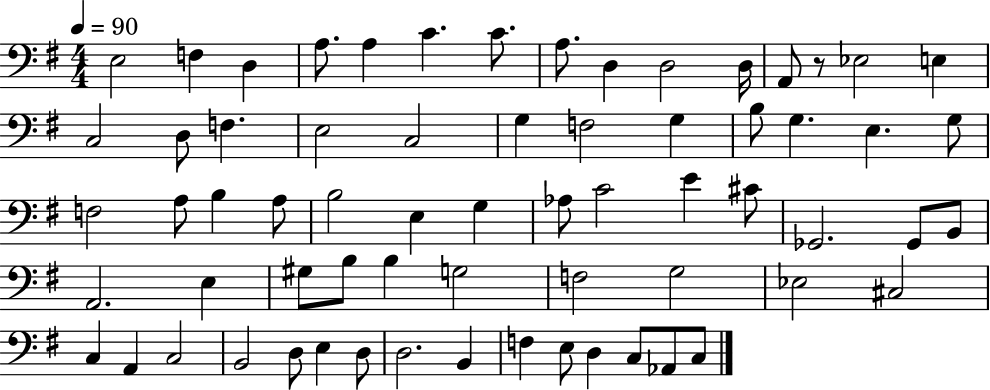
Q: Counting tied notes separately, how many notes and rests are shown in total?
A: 66